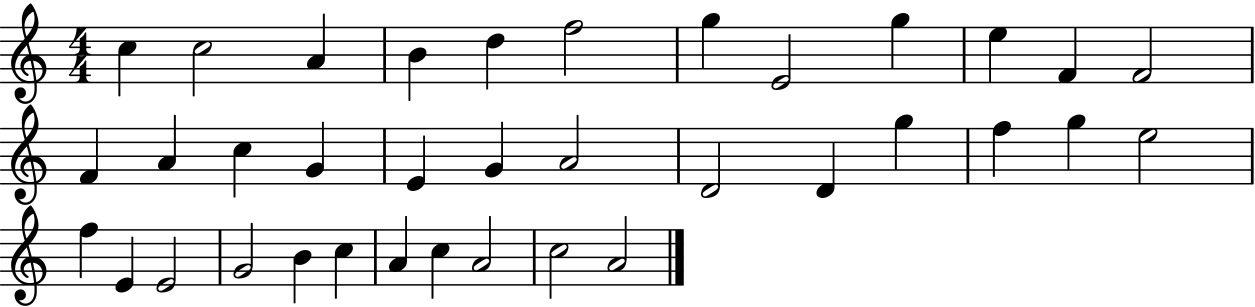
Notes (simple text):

C5/q C5/h A4/q B4/q D5/q F5/h G5/q E4/h G5/q E5/q F4/q F4/h F4/q A4/q C5/q G4/q E4/q G4/q A4/h D4/h D4/q G5/q F5/q G5/q E5/h F5/q E4/q E4/h G4/h B4/q C5/q A4/q C5/q A4/h C5/h A4/h